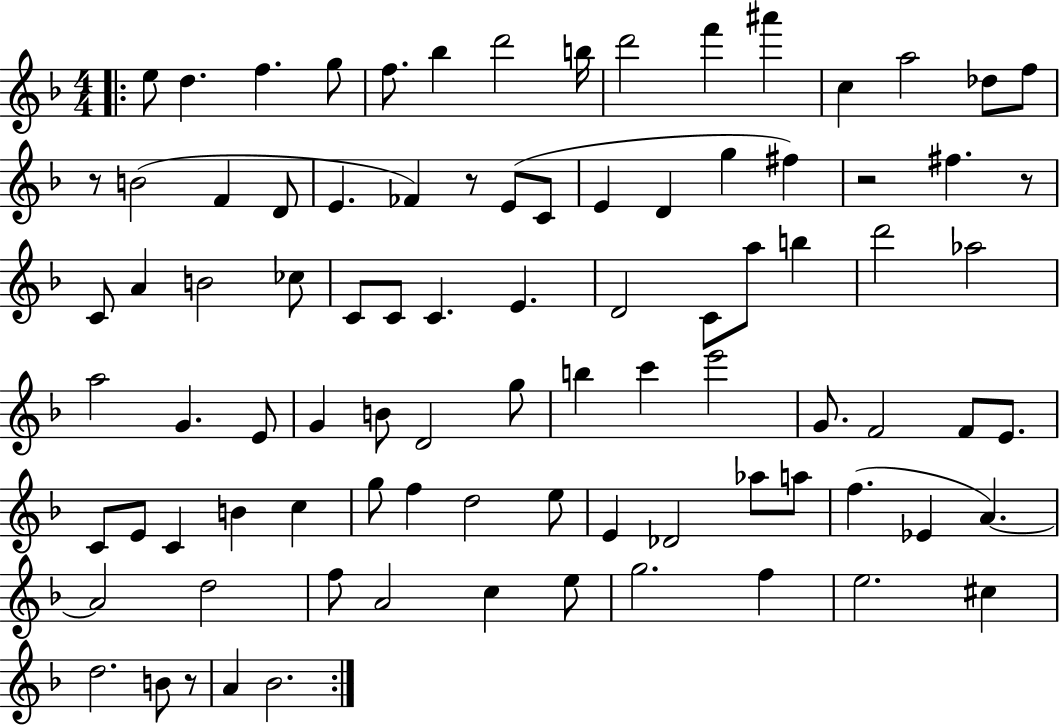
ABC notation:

X:1
T:
M:4/4
L:1/8
K:F
|: e d3 f3 g | f3/2 b2 d'4 =b/2 | d'4 f'2 ^a'2 | c2 a4 _d f |
z (=B4 F2 D | E3 _F2) z (E C | E2 D2 g2 ^f2) | z4 ^f3 z |
C A2 =B4 _c | C C C3 E3 | D4 C a =b2 | d'4 _a4 |
a4 G3 E | G2 =B D4 g | =b2 c'2 e'4 | G3/2 F4 F E3/2 |
C E C2 =B2 c2 | g f2 d4 e | E2 _D4 _a =a | (f3 _E2 A3-) |
A4 d4 | f A4 c2 e | g6 f2 | e6 ^c2 |
d6 =B z | A2 B6 :|